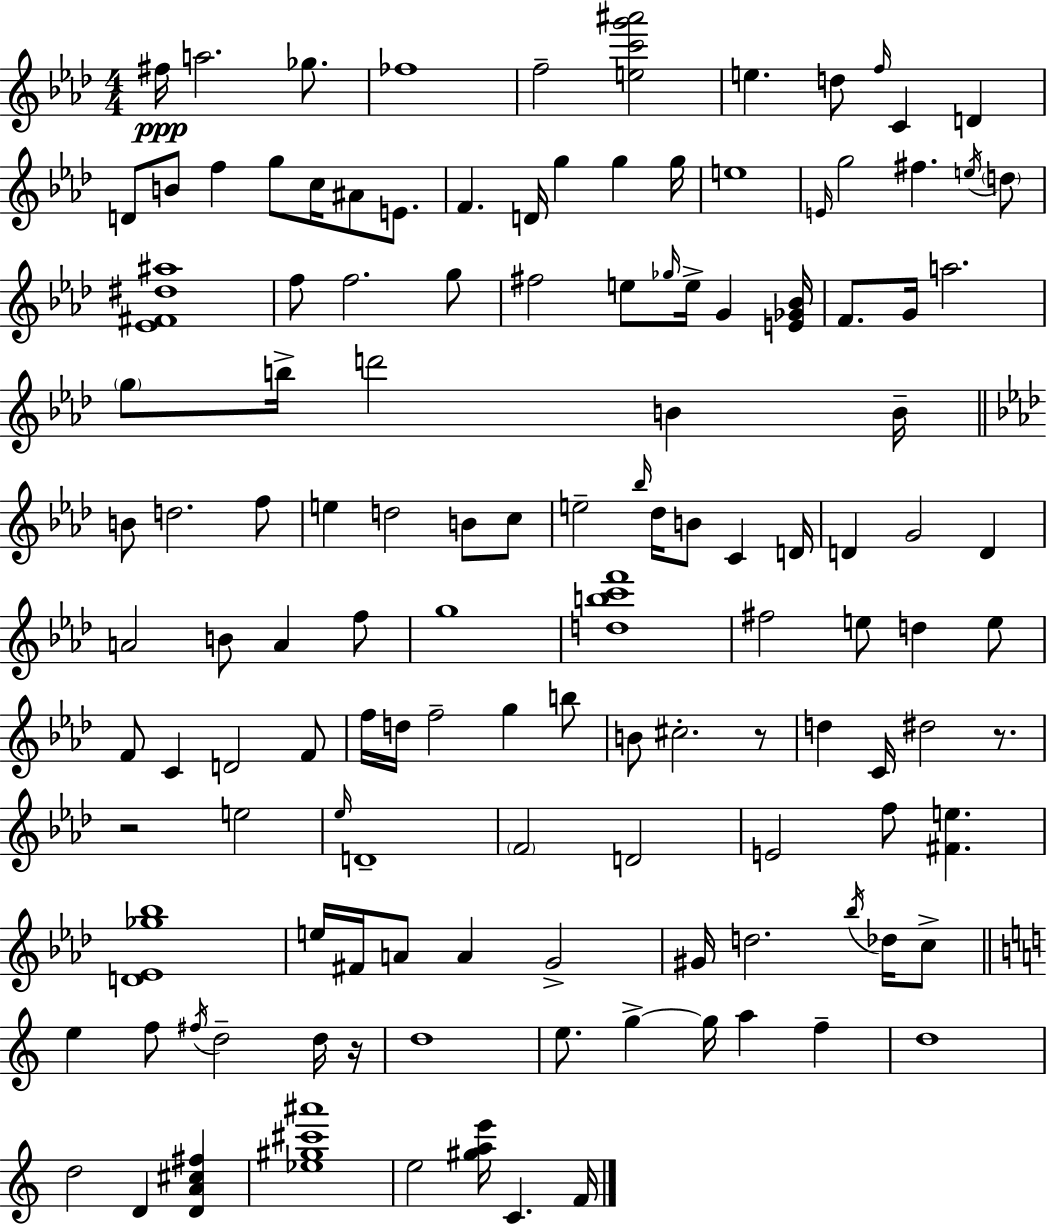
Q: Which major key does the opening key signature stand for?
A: Ab major